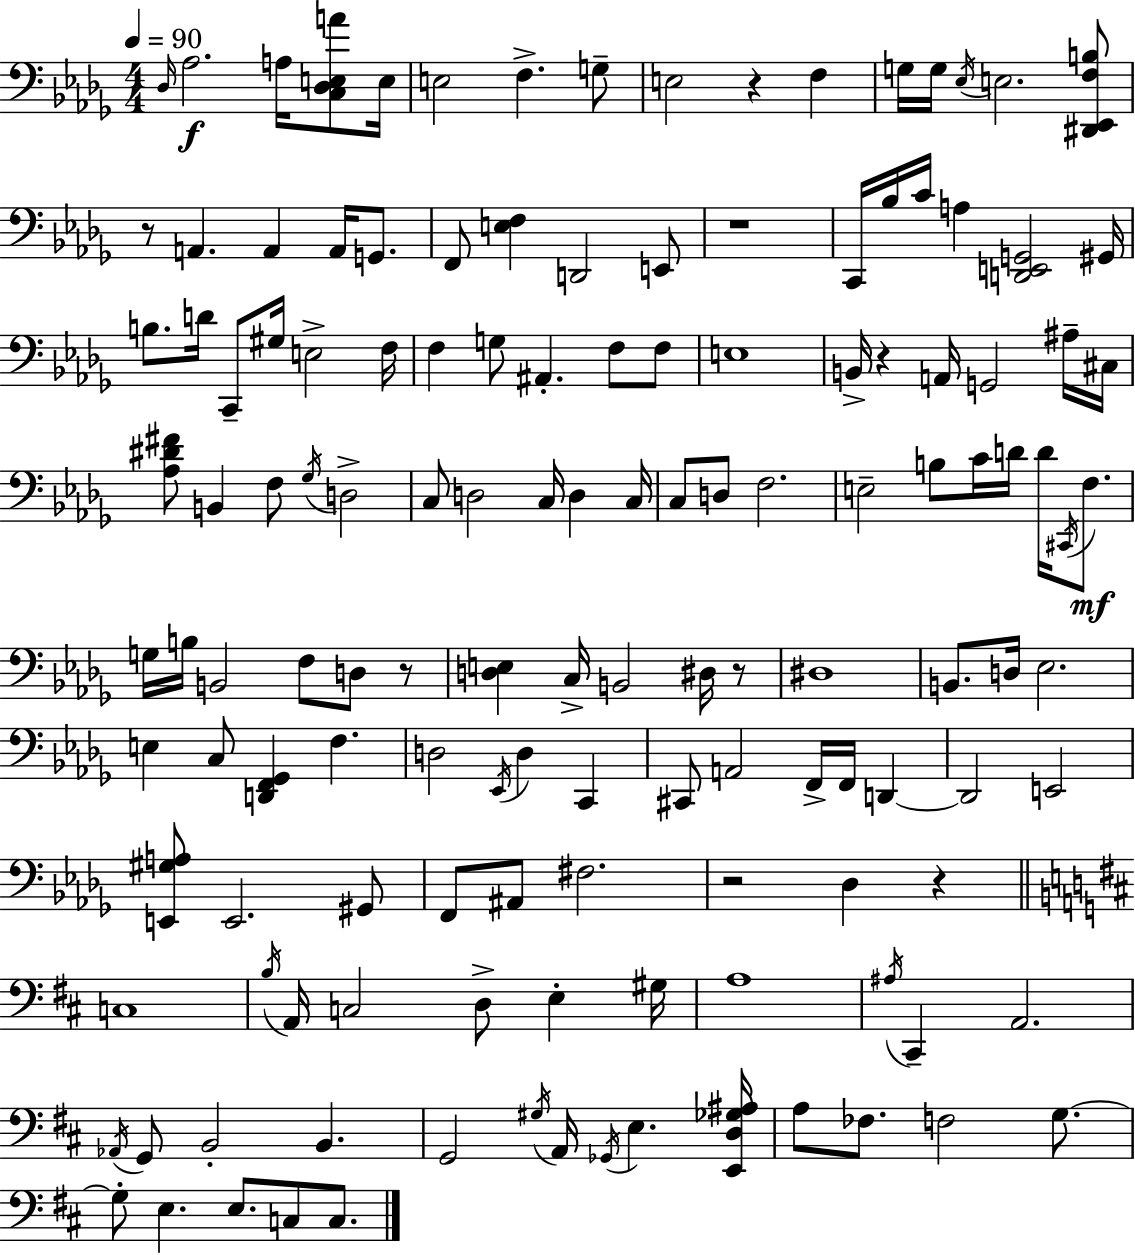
{
  \clef bass
  \numericTimeSignature
  \time 4/4
  \key bes \minor
  \tempo 4 = 90
  \grace { des16 }\f aes2. a16 <c des e a'>8 e16 | e2 f4.-> g8-- | e2 r4 f4 | g16 g16 \acciaccatura { ees16 } e2. <dis, ees, f b>8 | \break r8 a,4. a,4 a,16 g,8. | f,8 <e f>4 d,2 e,8 | r1 | c,16 bes16 c'16 a4 <d, e, g,>2 gis,16 | \break b8. d'16 c,8-- gis16 e2-> f16 | f4 g8 ais,4.-. f8 f8 | e1 | b,16-> r4 a,16 g,2 ais16-- cis16 | \break <aes dis' fis'>8 b,4 f8 \acciaccatura { ges16 } d2-> | c8 d2 c16 d4 c16 | c8 d8 f2. | e2-- b8 c'16 d'16 d'16 \acciaccatura { cis,16 } f8.\mf | \break g16 b16 b,2 f8 d8 r8 | <d e>4 c16-> b,2 dis16 r8 | dis1 | b,8. d16 ees2. | \break e4 c8 <d, f, ges,>4 f4. | d2 \acciaccatura { ees,16 } d4 c,4 | cis,8 a,2 f,16-> f,16 d,4~ | d,2 e,2 | \break <e, gis a>8 e,2. gis,8 | f,8 ais,8 fis2. | r2 des4 r4 | \bar "||" \break \key d \major c1 | \acciaccatura { b16 } a,16 c2 d8-> e4-. gis16 | a1 | \acciaccatura { ais16 } cis,4-- a,2. | \break \acciaccatura { aes,16 } g,8 b,2-. b,4. | g,2 \acciaccatura { gis16 } a,16 \acciaccatura { ges,16 } e4. <e, d ges ais>16 | a8 fes8. f2 g8.~ | g8-. e4. e8. c8 c8. | \break \bar "|."
}